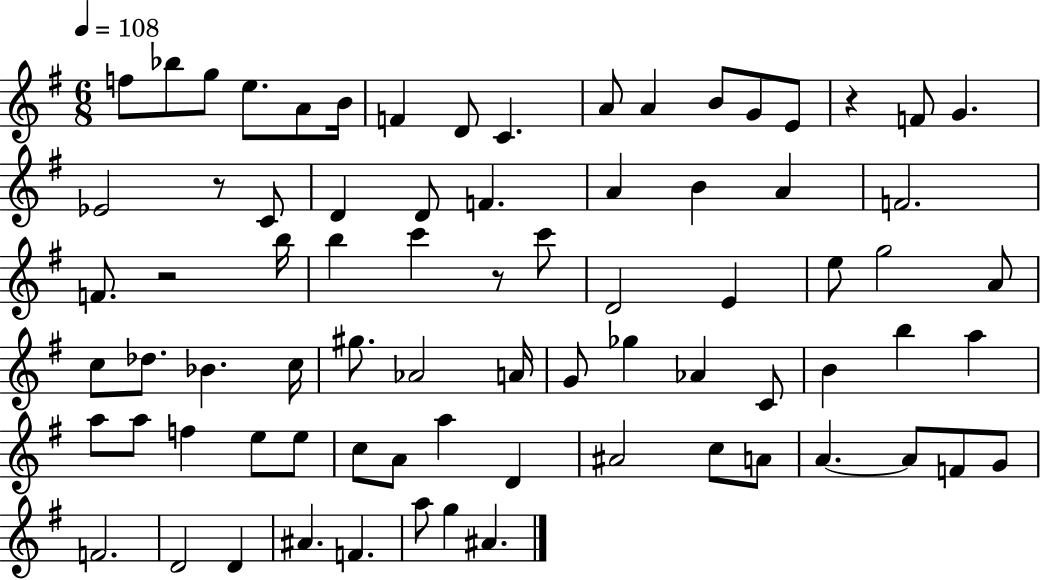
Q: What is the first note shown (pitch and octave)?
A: F5